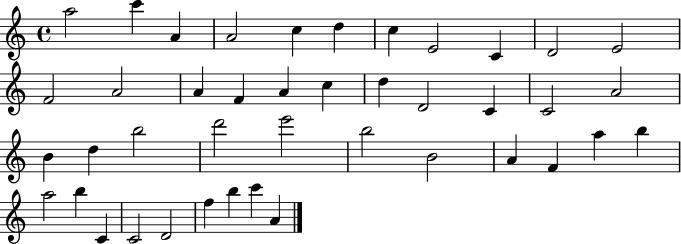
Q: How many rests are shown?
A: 0